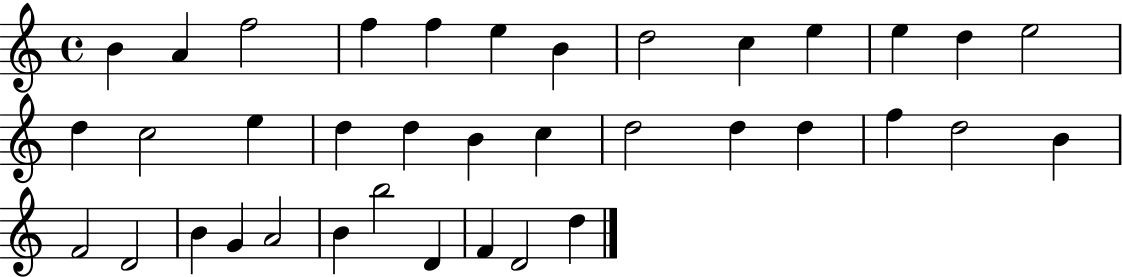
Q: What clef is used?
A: treble